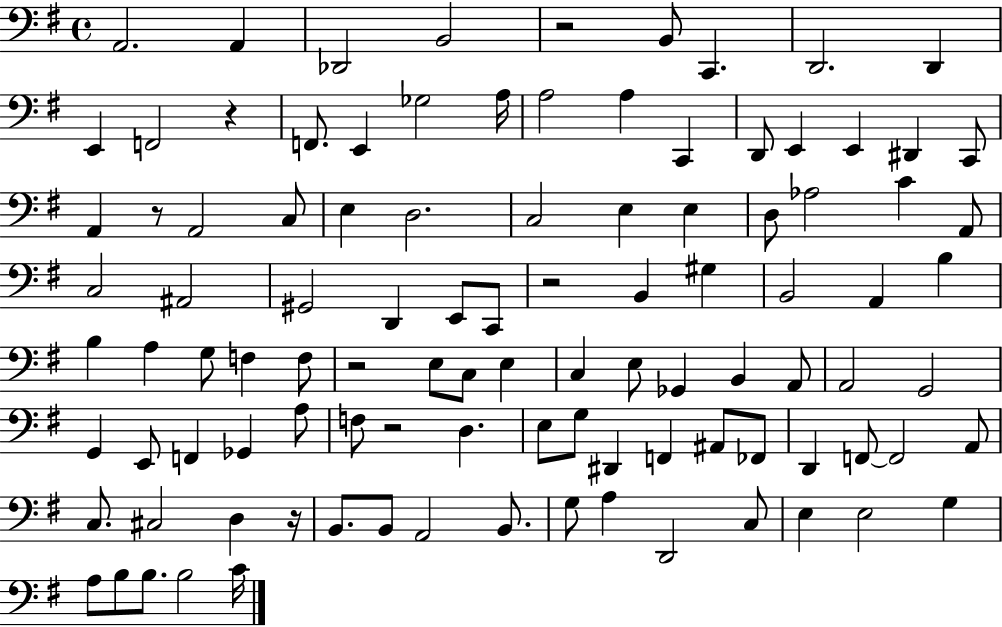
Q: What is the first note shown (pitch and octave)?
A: A2